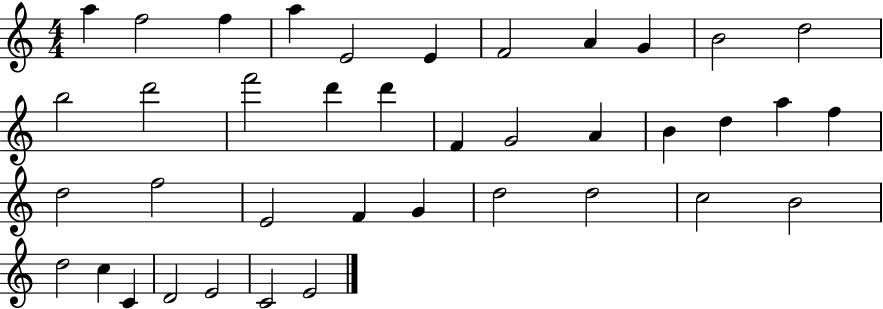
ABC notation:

X:1
T:
M:4/4
L:1/8
K:C
a2 f4 f2 | a2 E4 E2 | F4 A2 G2 | B4 d4 |
b4 d'4 | f'4 d'2 d'2 | F2 G4 A2 | B2 d2 a2 f2 |
d4 f4 | E4 F2 G2 | d4 d4 | c4 B4 |
d4 c2 C2 | D4 E4 | C4 E4 |]